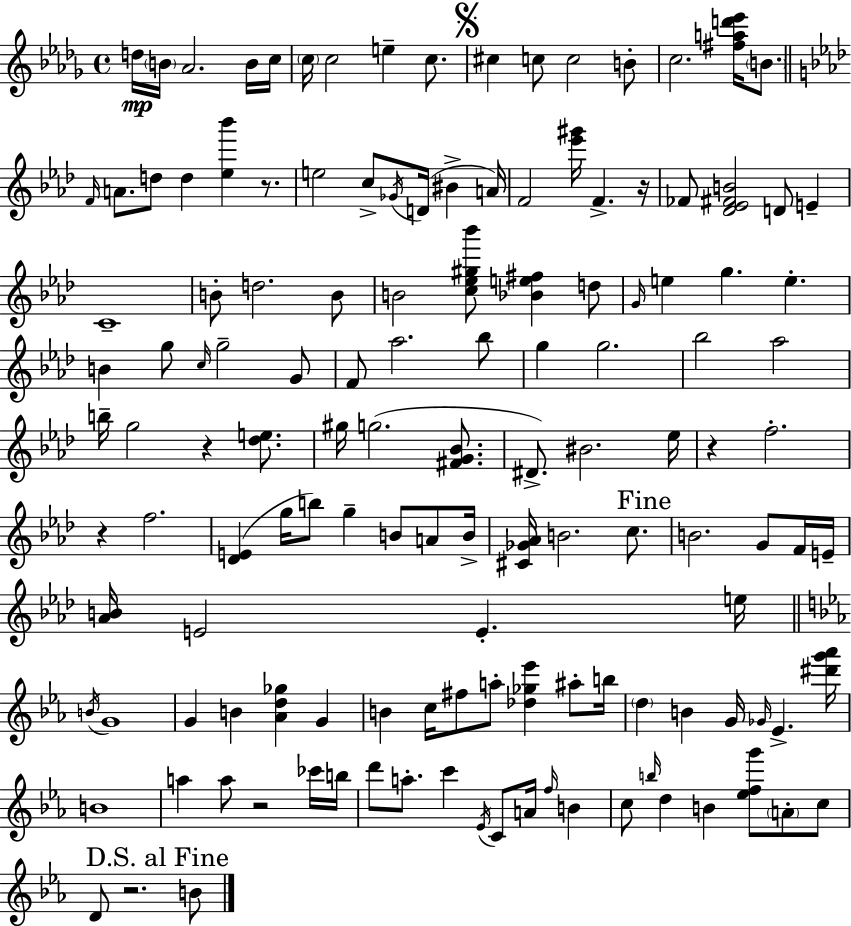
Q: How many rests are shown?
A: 7